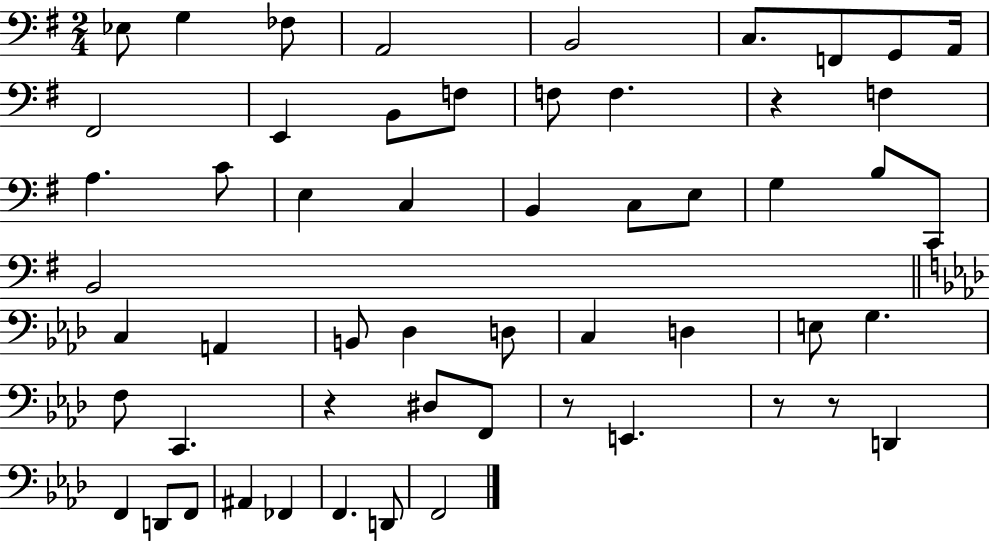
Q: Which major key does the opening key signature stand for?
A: G major